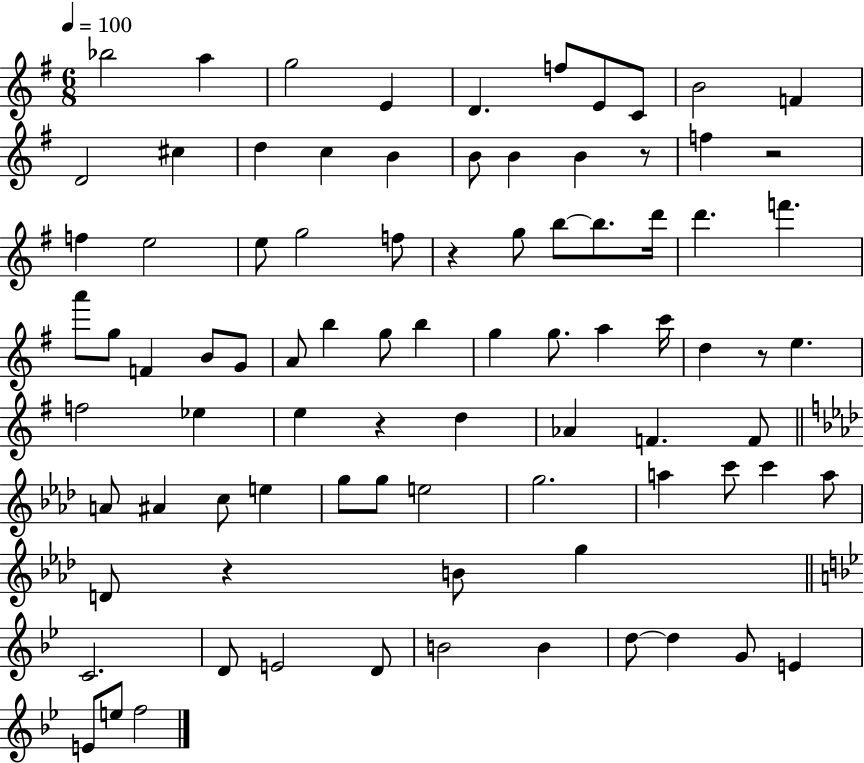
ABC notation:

X:1
T:
M:6/8
L:1/8
Q:1/4=100
K:G
_b4 a2 | g4 E2 | D3 =f E C | B4 =F2 |
D4 ^c2 | d2 c2 B2 | B B2 B2 z | =f2 z4 |
=f2 e4 | e g4 =f | z2 g b- b3/2 d'/2 | d'3 =f'3 |
a' g =F2 B G | A b2 g b2 | g2 g3/2 a2 c'/2 | d2 z e3 |
=f4 _e2 | e2 z2 d2 | _A2 =F3 =F ||
K:Ab
=A ^A2 c =e2 | g g =e4 | g6 | =a2 c' c'2 =a |
=D z2 =B g2 ||
K:Gm
C6 | D =E4 D | =B4 =B2 | d- d2 G =E2 |
=E =e f4 |]